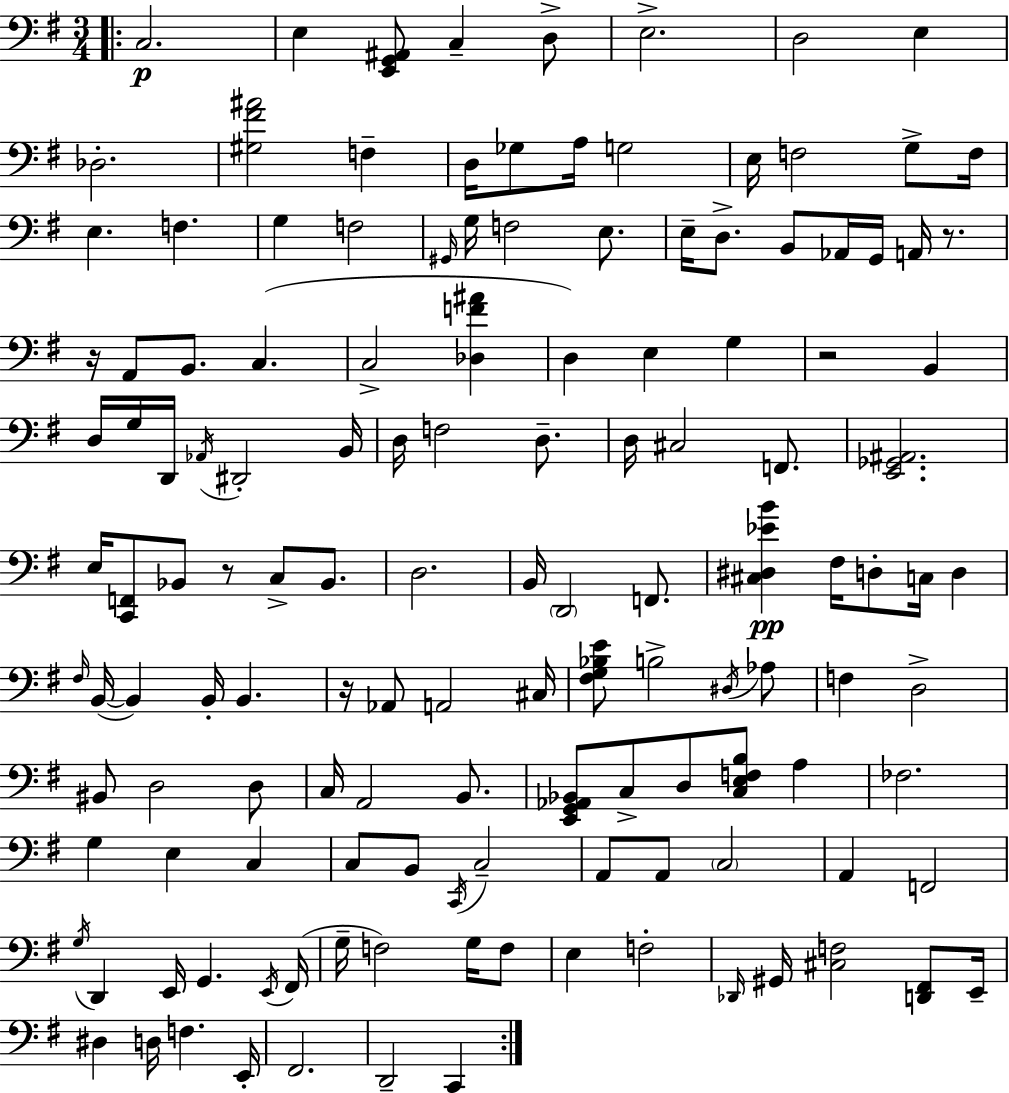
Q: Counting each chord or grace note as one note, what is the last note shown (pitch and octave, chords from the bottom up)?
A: C2